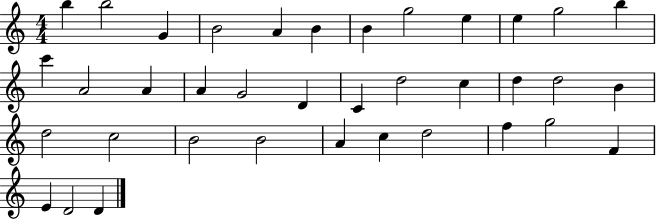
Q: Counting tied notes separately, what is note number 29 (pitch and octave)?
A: A4